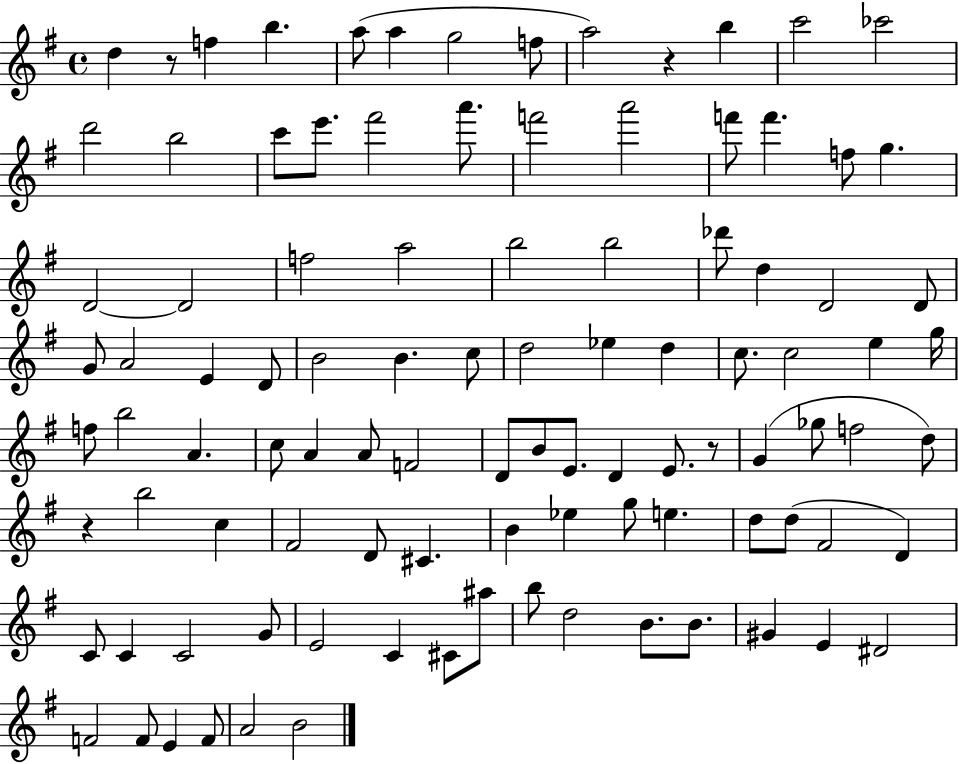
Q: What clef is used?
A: treble